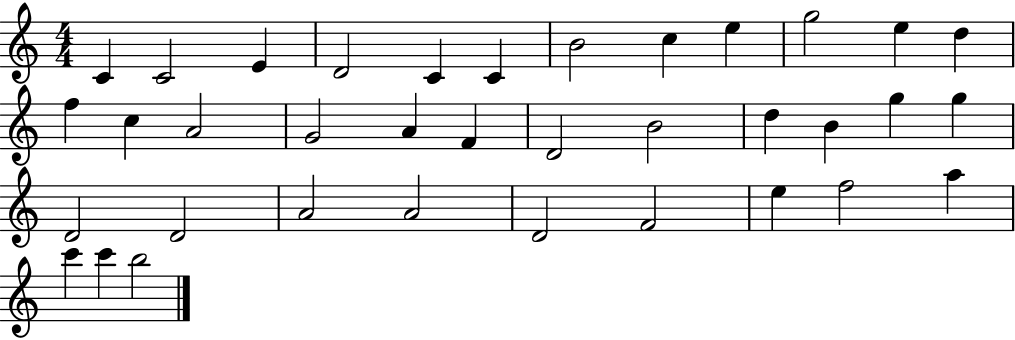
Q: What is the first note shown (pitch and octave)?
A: C4